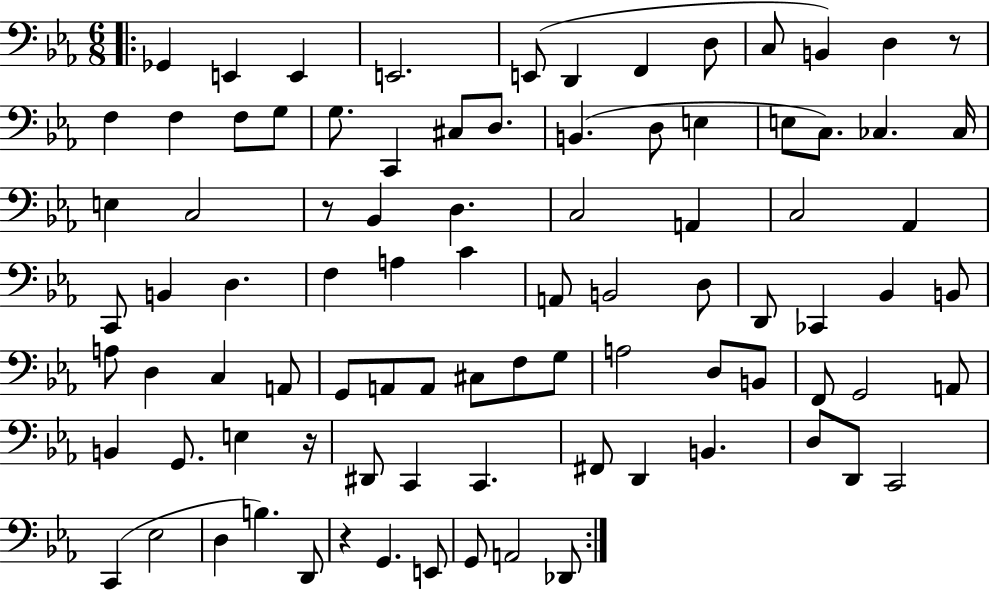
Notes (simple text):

Gb2/q E2/q E2/q E2/h. E2/e D2/q F2/q D3/e C3/e B2/q D3/q R/e F3/q F3/q F3/e G3/e G3/e. C2/q C#3/e D3/e. B2/q. D3/e E3/q E3/e C3/e. Cb3/q. Cb3/s E3/q C3/h R/e Bb2/q D3/q. C3/h A2/q C3/h Ab2/q C2/e B2/q D3/q. F3/q A3/q C4/q A2/e B2/h D3/e D2/e Cb2/q Bb2/q B2/e A3/e D3/q C3/q A2/e G2/e A2/e A2/e C#3/e F3/e G3/e A3/h D3/e B2/e F2/e G2/h A2/e B2/q G2/e. E3/q R/s D#2/e C2/q C2/q. F#2/e D2/q B2/q. D3/e D2/e C2/h C2/q Eb3/h D3/q B3/q. D2/e R/q G2/q. E2/e G2/e A2/h Db2/e